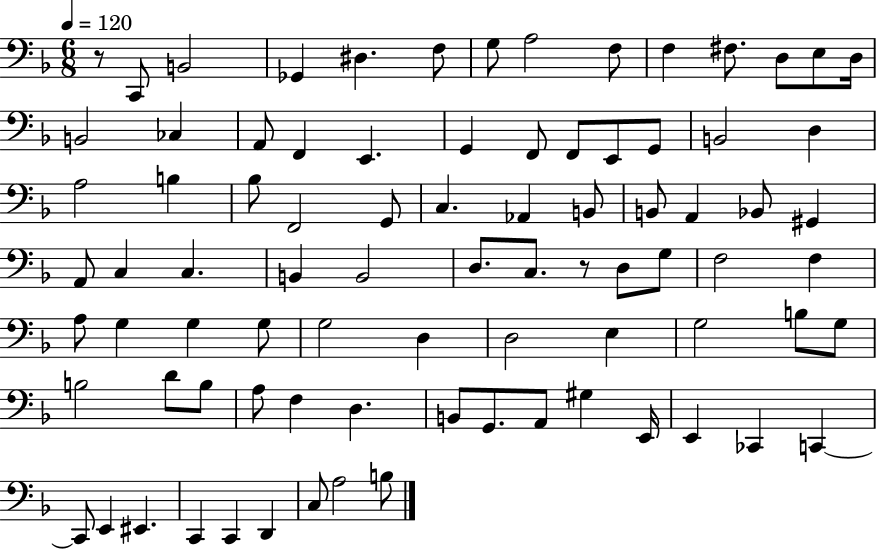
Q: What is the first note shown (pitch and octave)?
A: C2